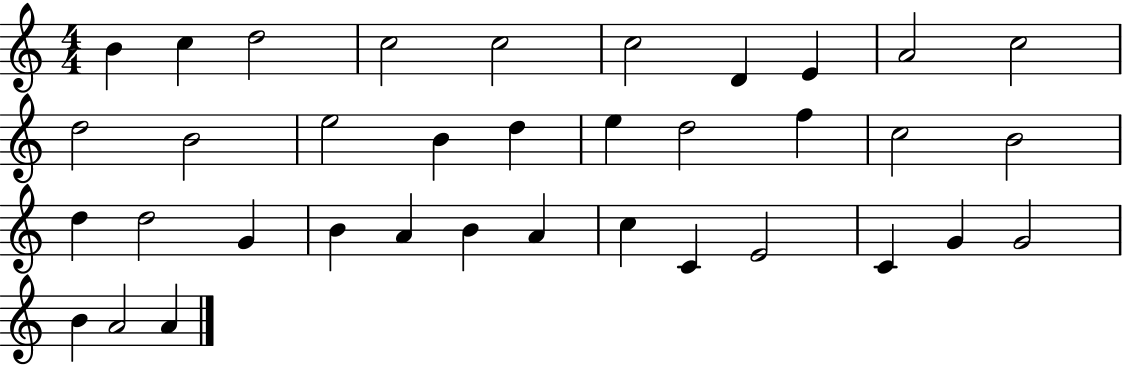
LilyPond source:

{
  \clef treble
  \numericTimeSignature
  \time 4/4
  \key c \major
  b'4 c''4 d''2 | c''2 c''2 | c''2 d'4 e'4 | a'2 c''2 | \break d''2 b'2 | e''2 b'4 d''4 | e''4 d''2 f''4 | c''2 b'2 | \break d''4 d''2 g'4 | b'4 a'4 b'4 a'4 | c''4 c'4 e'2 | c'4 g'4 g'2 | \break b'4 a'2 a'4 | \bar "|."
}